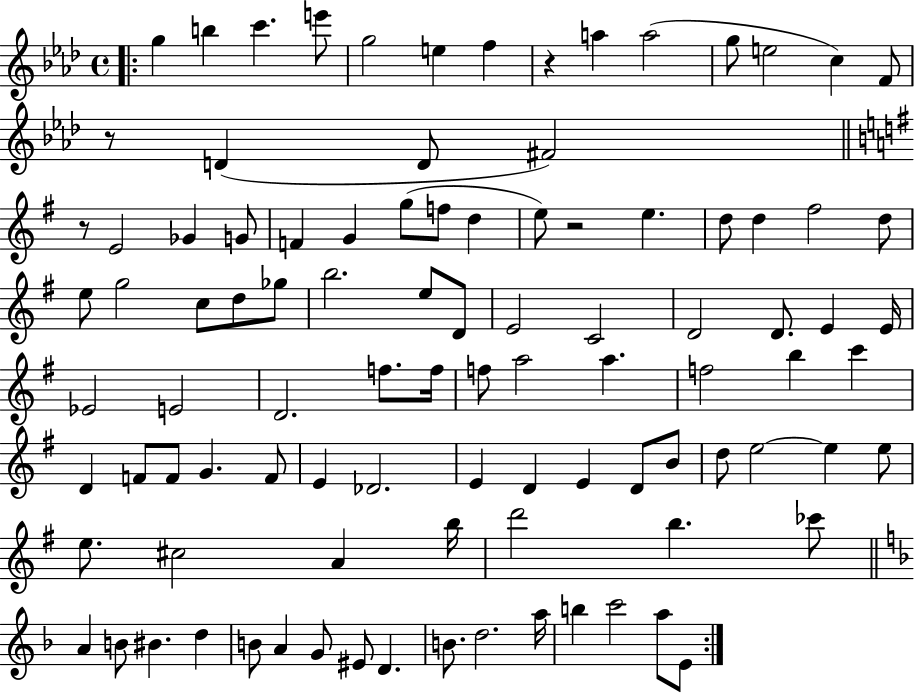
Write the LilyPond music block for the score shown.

{
  \clef treble
  \time 4/4
  \defaultTimeSignature
  \key aes \major
  \repeat volta 2 { \bar ".|:" g''4 b''4 c'''4. e'''8 | g''2 e''4 f''4 | r4 a''4 a''2( | g''8 e''2 c''4) f'8 | \break r8 d'4( d'8 fis'2) | \bar "||" \break \key g \major r8 e'2 ges'4 g'8 | f'4 g'4 g''8( f''8 d''4 | e''8) r2 e''4. | d''8 d''4 fis''2 d''8 | \break e''8 g''2 c''8 d''8 ges''8 | b''2. e''8 d'8 | e'2 c'2 | d'2 d'8. e'4 e'16 | \break ees'2 e'2 | d'2. f''8. f''16 | f''8 a''2 a''4. | f''2 b''4 c'''4 | \break d'4 f'8 f'8 g'4. f'8 | e'4 des'2. | e'4 d'4 e'4 d'8 b'8 | d''8 e''2~ e''4 e''8 | \break e''8. cis''2 a'4 b''16 | d'''2 b''4. ces'''8 | \bar "||" \break \key f \major a'4 b'8 bis'4. d''4 | b'8 a'4 g'8 eis'8 d'4. | b'8. d''2. a''16 | b''4 c'''2 a''8 e'8 | \break }
}